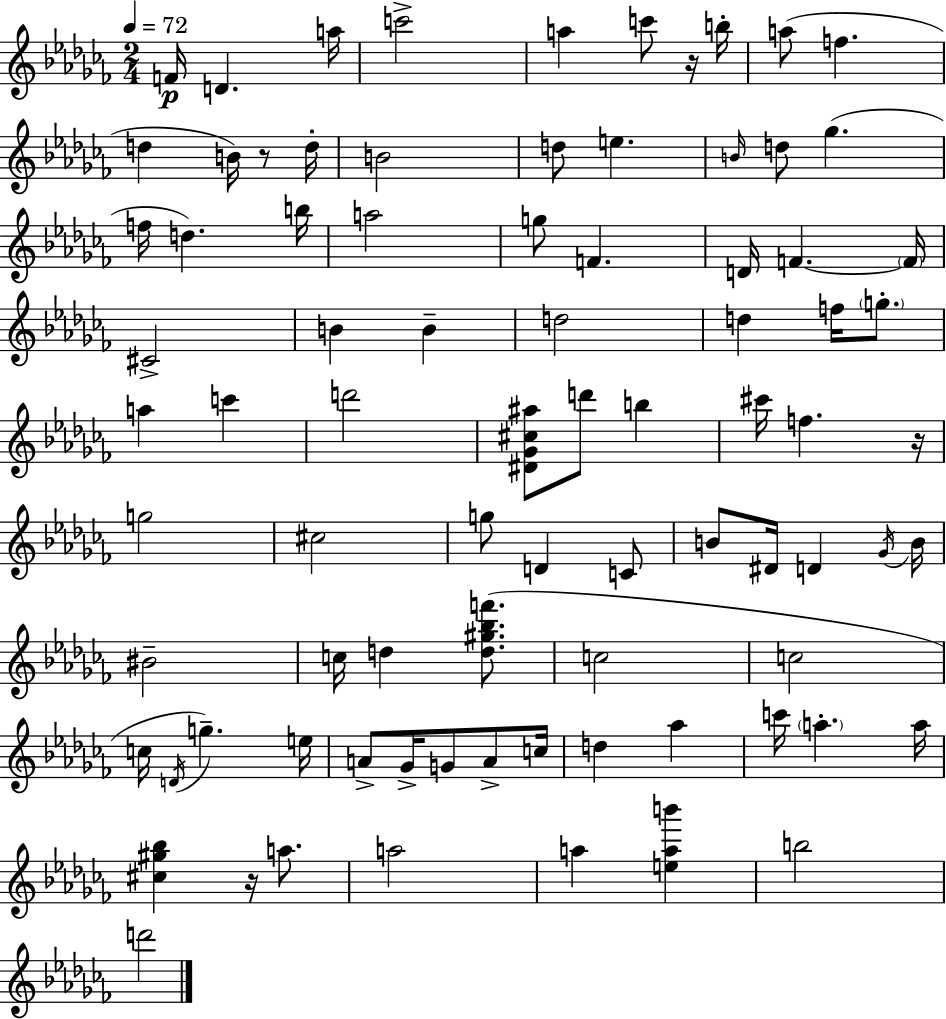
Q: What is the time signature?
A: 2/4